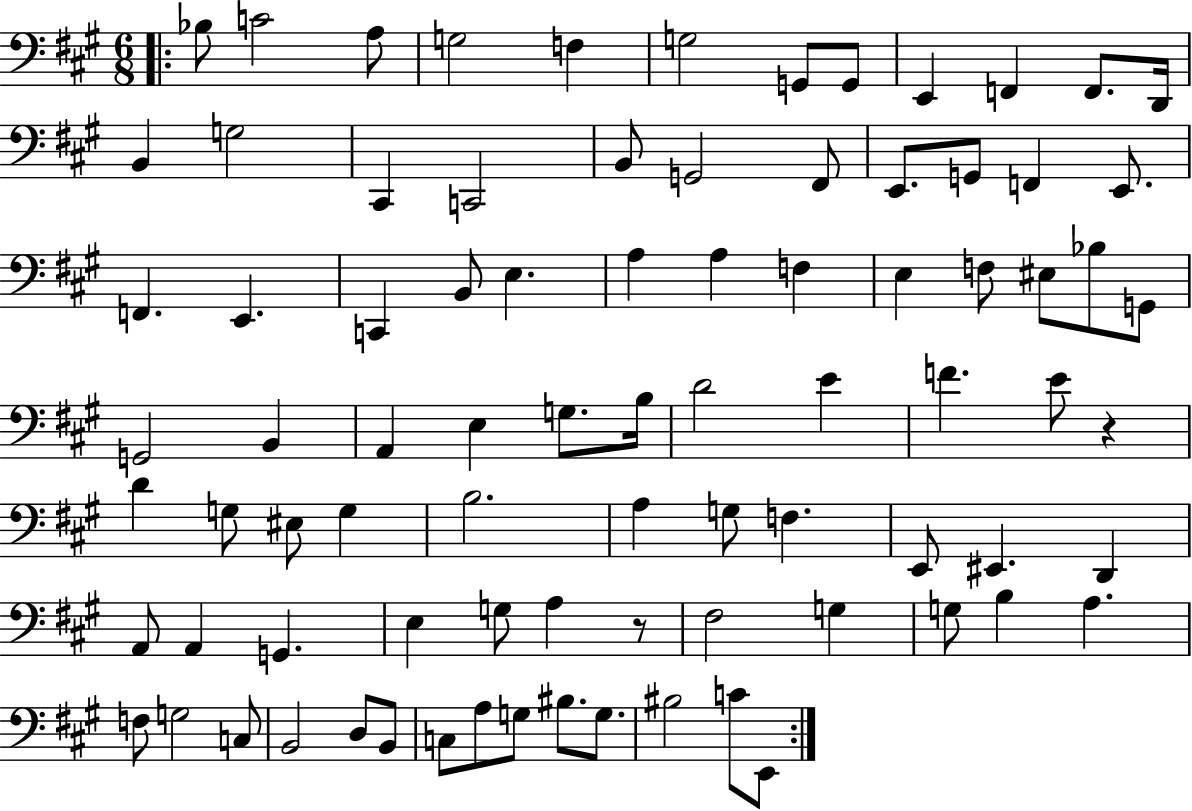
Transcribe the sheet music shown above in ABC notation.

X:1
T:
M:6/8
L:1/8
K:A clef=bass
|: _B, =C4 A, | =G,4 =F,2 | =G,4 =G,, =G,, | E,,2 =F,,2 =F,,3/2 D,,/2 |
B,,2 =G,4 | C,,2 =C,,4 | B,, =G,,4 F,, | E,,3/2 =G,, =F,,2 E,,3/2 |
=F,,3 E,,3 | =C,,2 B,, E,3 | A,2 A,2 =F,2 | E,2 =F, ^E, _B, =G,, |
=G,,4 B,,2 | A,,2 E,2 =G,3/2 B,/2 | D4 E2 | =F3 E z2 |
D2 =G, ^E, =G,2 | B,6 | A,2 =G, =F,3 | E,, ^E,,3 D,,2 |
A,, A,,2 =G,,3 | E,2 =G, A,2 z | F,4 =G,2 | =G, B,2 A,3 |
=F, =G,4 =C, | B,,4 D, B,, | =C, A, =G, ^B,3/2 =G,3/2 | ^B,4 =C E,, :|